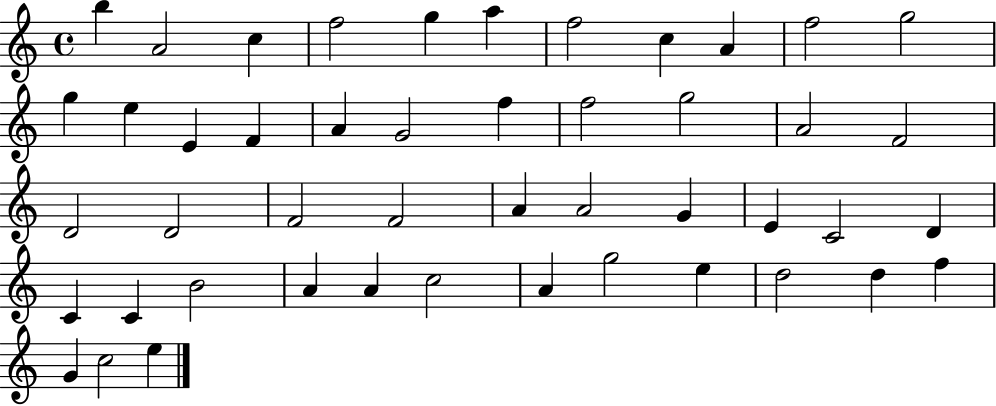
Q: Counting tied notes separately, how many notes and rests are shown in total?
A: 47